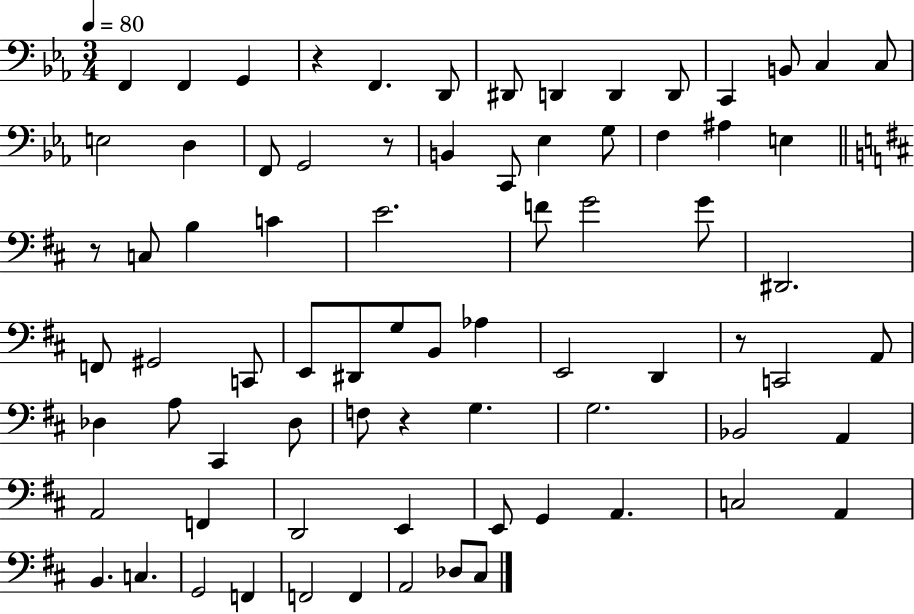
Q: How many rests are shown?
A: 5